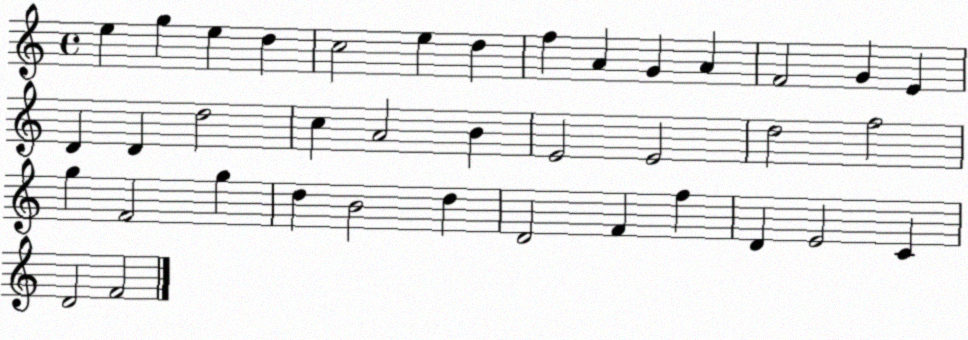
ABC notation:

X:1
T:
M:C
L:1/8
K:C
e2 g2 e2 d2 | c4 e2 d2 | f2 A2 G2 A2 | F4 G2 E2 |
D2 D2 d4 | c2 A4 B2 | E4 E4 | d4 f4 |
g2 F4 g2 | d2 B4 d2 | D4 F2 f2 | D2 E4 C2 |
D4 F4 |]